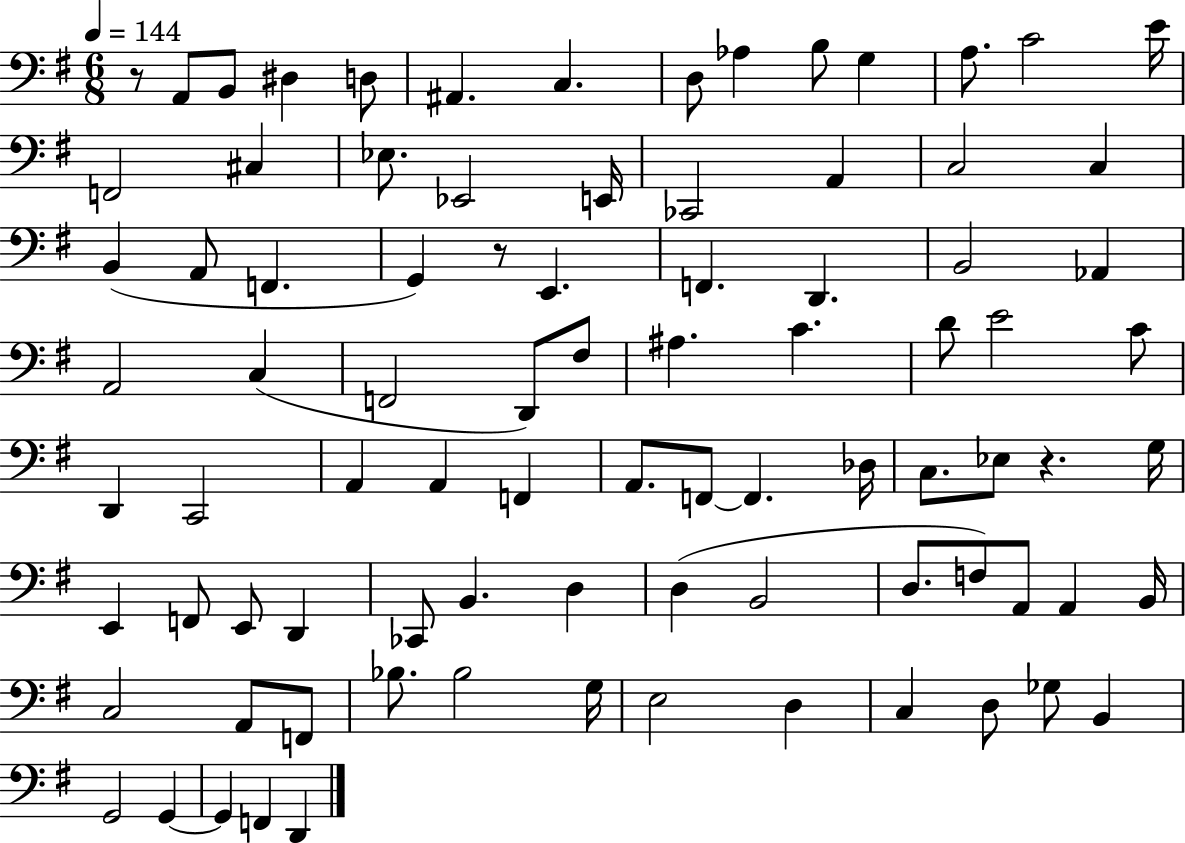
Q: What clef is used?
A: bass